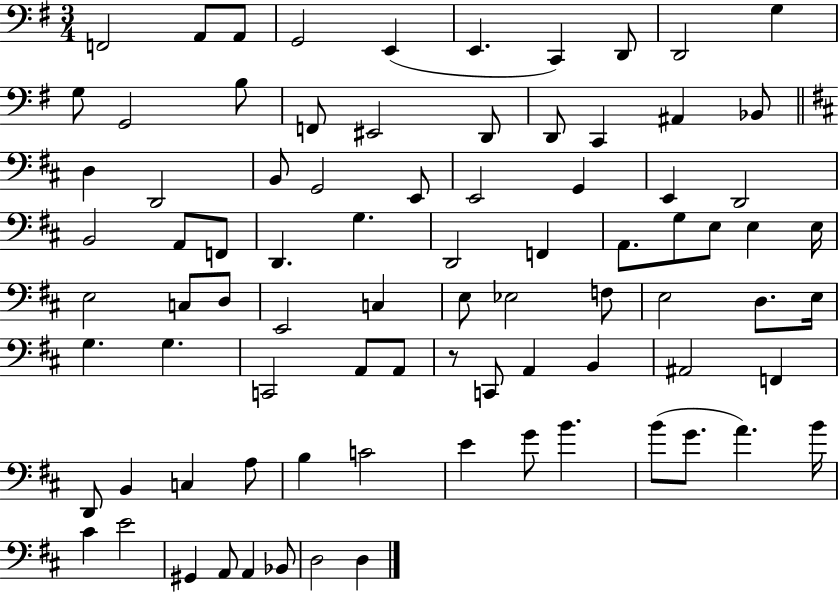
X:1
T:
M:3/4
L:1/8
K:G clef=bass
=F,,4 A,, A,, | G,,4 (E,,2 | E,,3 C,,2) D,, | D,,4 G,2 |
G, G,,4 B, | =F,, ^E,,4 D,, | D,, C,,2 ^A,,2 _B,, ||
K:D clef=bass
D,2 D,,4 | B,, G,,4 E,, | E,,4 G,,2 | E,,2 D,,4 |
B,,4 A,, =F,, | D,,3 G,3 | D,,4 =F,,2 | A,,3/2 G, E, E,2 E,/2 |
E,4 =C, D, | E,,4 =C,2 | E, _E,4 =F, | E,4 D,3/2 E,/2 |
G,3 G,3 | =C,,4 A,, A,, | z =C,, A,,2 B,,2 | ^A,,4 =F,,2 |
D,, B,,2 =C,2 A, | B,2 =C4 | E2 G B3 | (B G3/2 A3) B/2 |
C2 E4 | ^G,,2 A,, A,,2 _B,, | D,4 D,2 |]